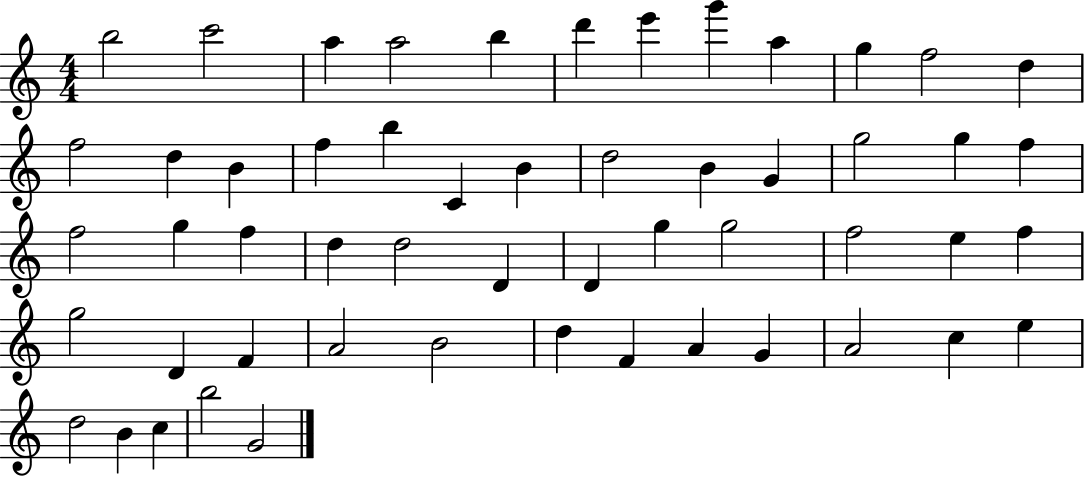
B5/h C6/h A5/q A5/h B5/q D6/q E6/q G6/q A5/q G5/q F5/h D5/q F5/h D5/q B4/q F5/q B5/q C4/q B4/q D5/h B4/q G4/q G5/h G5/q F5/q F5/h G5/q F5/q D5/q D5/h D4/q D4/q G5/q G5/h F5/h E5/q F5/q G5/h D4/q F4/q A4/h B4/h D5/q F4/q A4/q G4/q A4/h C5/q E5/q D5/h B4/q C5/q B5/h G4/h